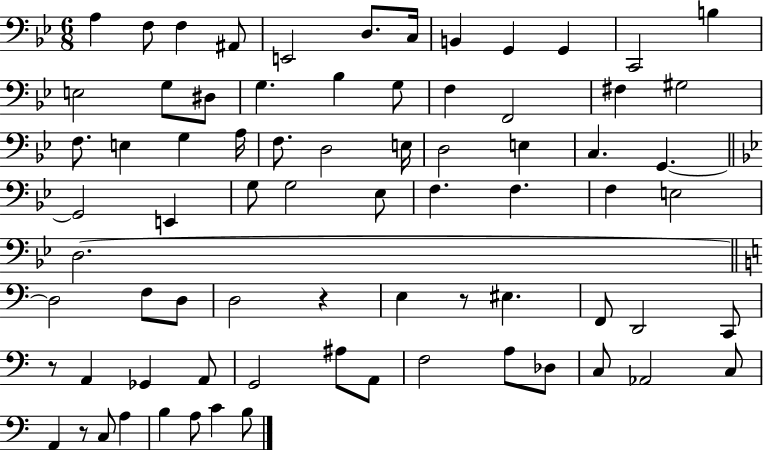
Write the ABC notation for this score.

X:1
T:
M:6/8
L:1/8
K:Bb clef=bass
A,2 F, F,2 ^A,, | =E,,4 D,3/2 C,/2 | =B,,2 G,,2 G,,2 | C,,4 =B,2 |
=E,4 G, ^D, | G,3 B,2 G, | F,2 F,,4 | ^F,2 ^G,4 |
F,3/2 =E,2 G,2 A,/2 | F,3/2 D,4 =E,/2 | D,4 =E,2 | C,3 G,,3- ||
K:Bb clef=bass
G,,4 =E,,2 | G, G,4 E, | F,3 F,3 | F,2 =E,4 |
D,6- ||
K:C clef=bass
D,4 F, D, | D,4 z2 | E,2 z ^E,3 | F,, D,,4 C,, |
z A,,2 _G,,2 A,, | G,,4 ^A, =A,, | F,4 A, _D, | C, _A,,4 C, |
A,,2 z C, A,2 | B,2 A, C2 B, |]